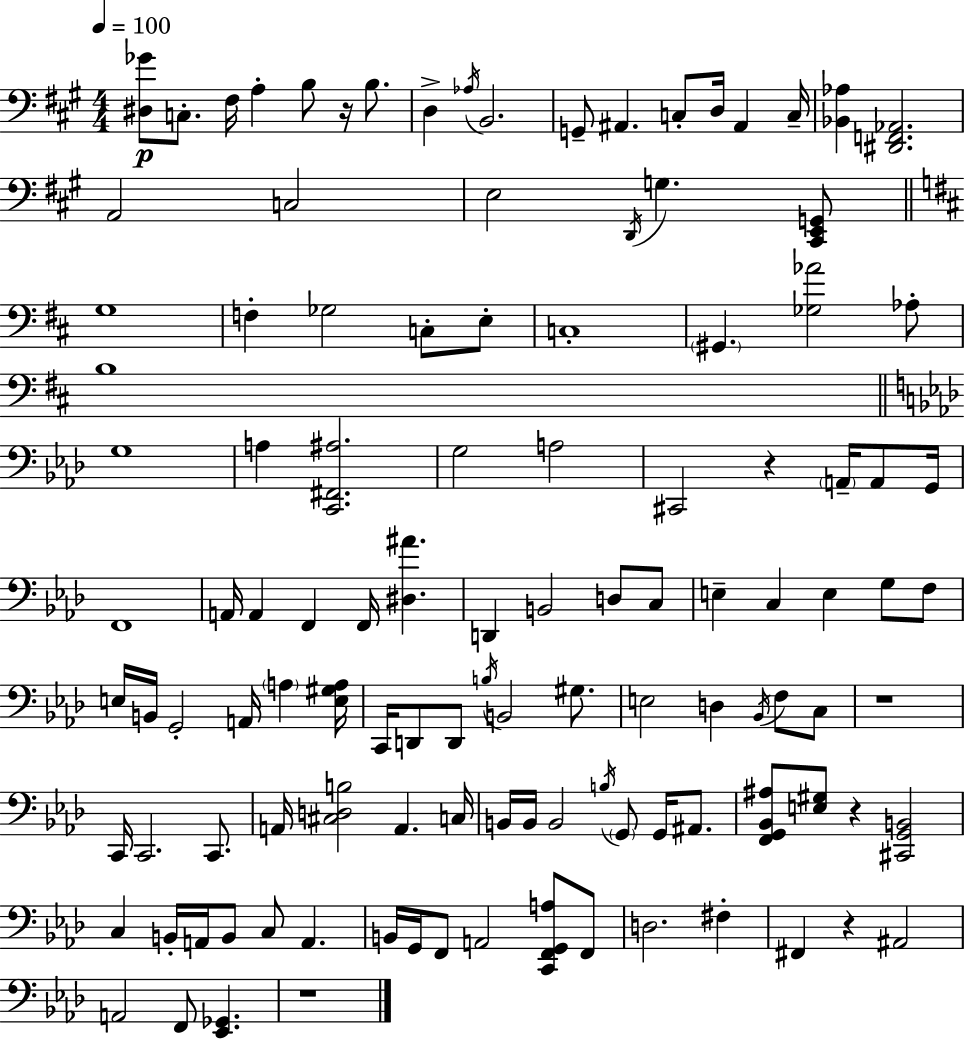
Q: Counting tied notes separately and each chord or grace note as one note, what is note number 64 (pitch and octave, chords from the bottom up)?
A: C2